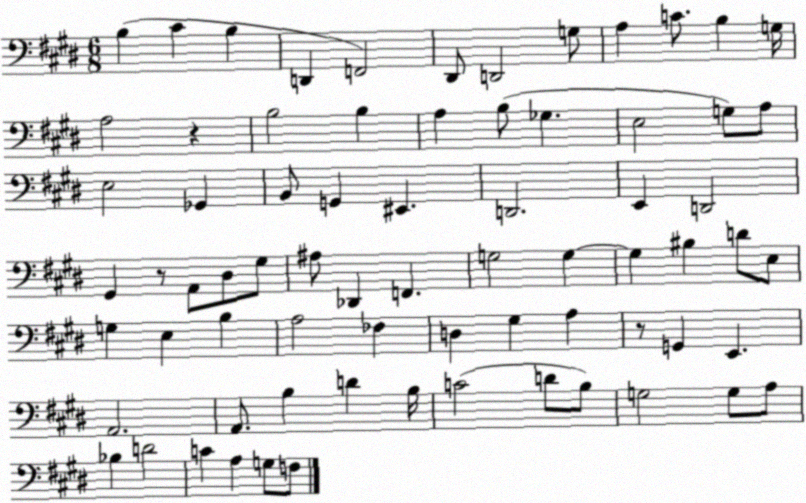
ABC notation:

X:1
T:
M:6/8
L:1/8
K:E clef=bass
(B,2 C2 B,2 | =D,,2 =F,,4) | D,, =D,,4 =G, | A,2 =C3/2 B,2 =G,/2 |
A,4 z2 | B,4 B,2 | A,2 (B, _G,3 | E,4 =G,) A, |
E,4 _G,,2 | B,, =G,,2 ^E,,3 | =D,,6 | E,,2 =D,,4 |
G,,2 z A,, D, G, | ^A, _D,,2 =F,,3 | =G,4 =G,2- | =G,2 ^B,2 =D E, |
=G,2 E,2 B,2 | A,4 _F,2 | =D,2 G,2 A,2 | z =G,,2 E,,3 |
A,,6 | A,,3/2 B,2 =D2 B,/2 | (=C4 =D B,) | =G,4 =G, A, |
_B,2 =D4 | =C2 A,2 =G, =F, |]